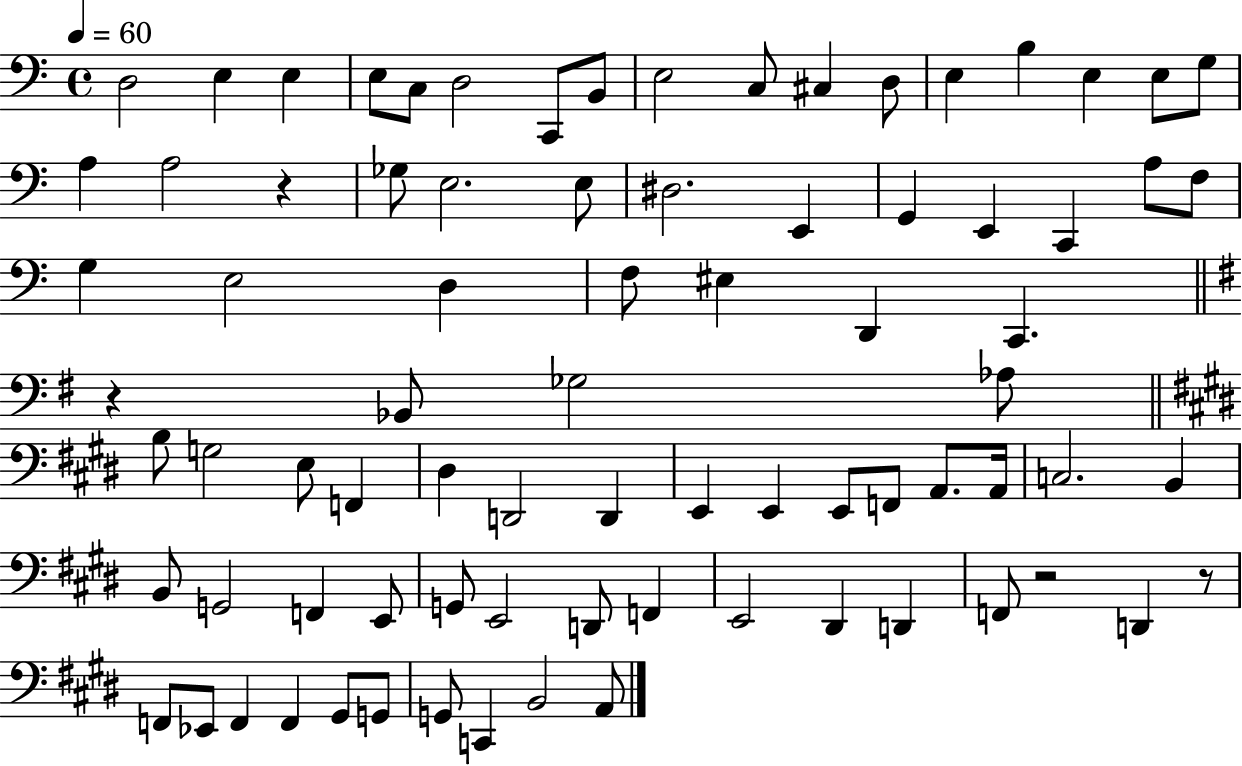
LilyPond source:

{
  \clef bass
  \time 4/4
  \defaultTimeSignature
  \key c \major
  \tempo 4 = 60
  d2 e4 e4 | e8 c8 d2 c,8 b,8 | e2 c8 cis4 d8 | e4 b4 e4 e8 g8 | \break a4 a2 r4 | ges8 e2. e8 | dis2. e,4 | g,4 e,4 c,4 a8 f8 | \break g4 e2 d4 | f8 eis4 d,4 c,4. | \bar "||" \break \key g \major r4 bes,8 ges2 aes8 | \bar "||" \break \key e \major b8 g2 e8 f,4 | dis4 d,2 d,4 | e,4 e,4 e,8 f,8 a,8. a,16 | c2. b,4 | \break b,8 g,2 f,4 e,8 | g,8 e,2 d,8 f,4 | e,2 dis,4 d,4 | f,8 r2 d,4 r8 | \break f,8 ees,8 f,4 f,4 gis,8 g,8 | g,8 c,4 b,2 a,8 | \bar "|."
}